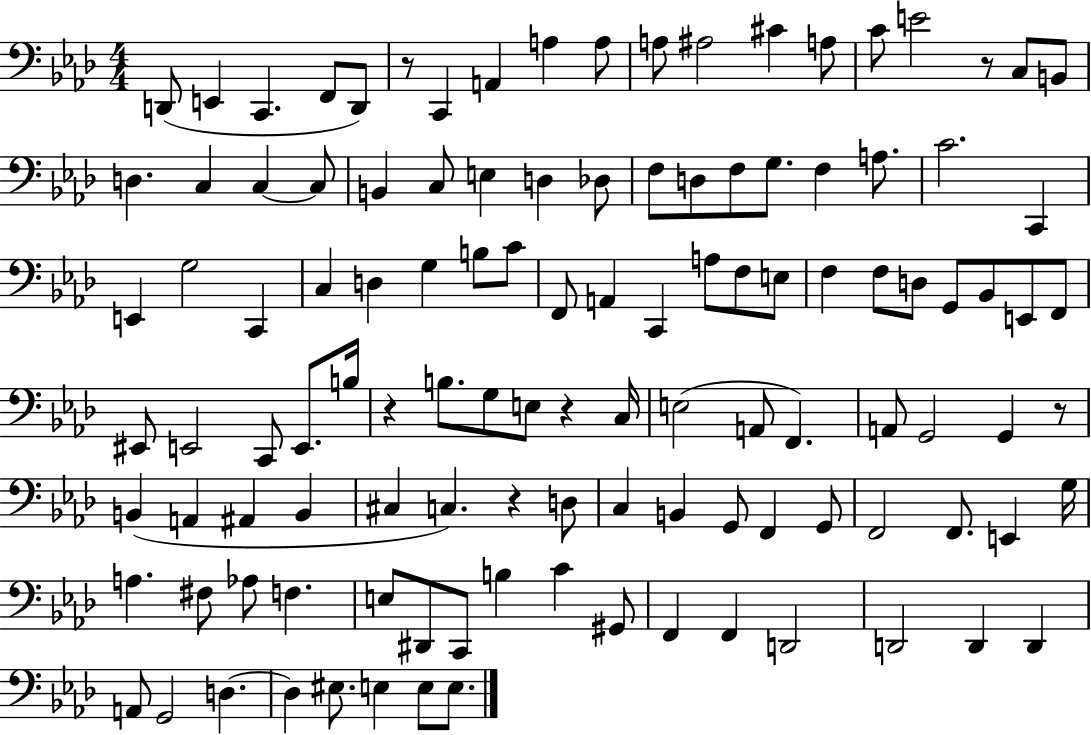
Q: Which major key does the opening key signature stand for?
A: Ab major